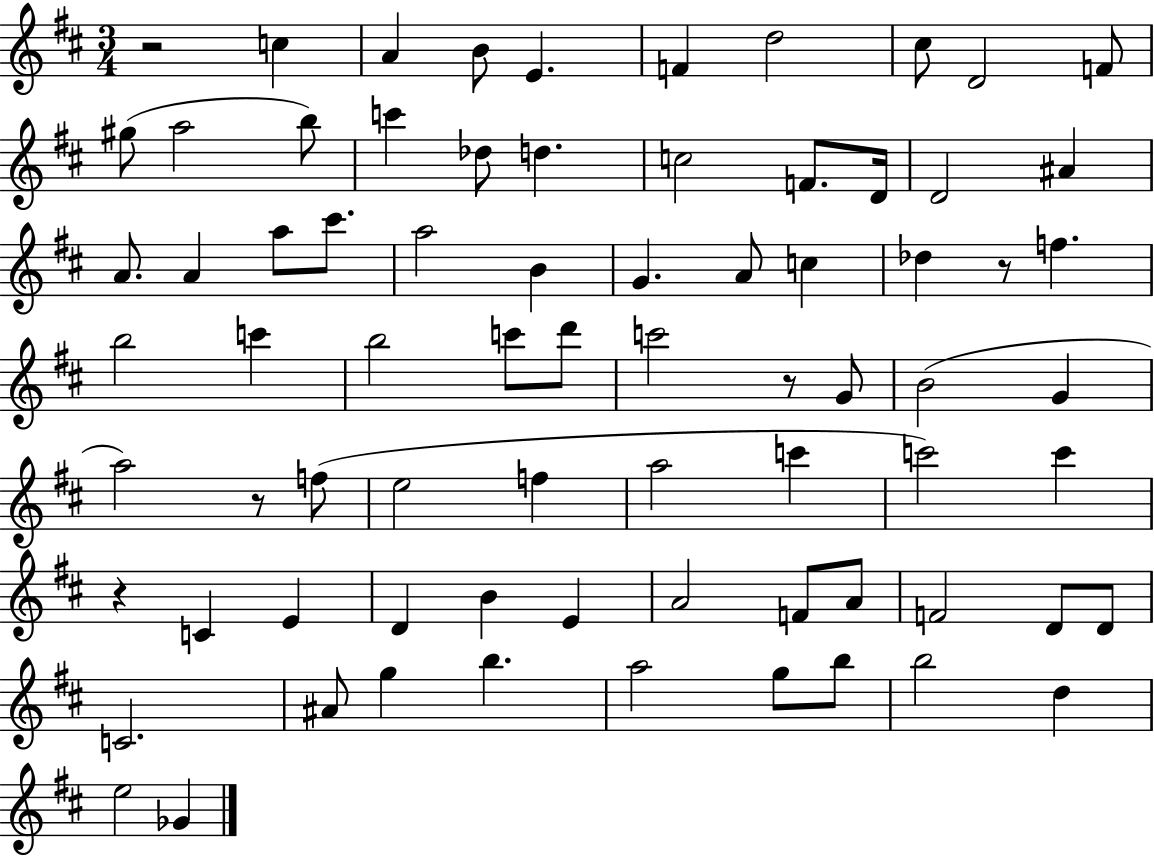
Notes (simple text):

R/h C5/q A4/q B4/e E4/q. F4/q D5/h C#5/e D4/h F4/e G#5/e A5/h B5/e C6/q Db5/e D5/q. C5/h F4/e. D4/s D4/h A#4/q A4/e. A4/q A5/e C#6/e. A5/h B4/q G4/q. A4/e C5/q Db5/q R/e F5/q. B5/h C6/q B5/h C6/e D6/e C6/h R/e G4/e B4/h G4/q A5/h R/e F5/e E5/h F5/q A5/h C6/q C6/h C6/q R/q C4/q E4/q D4/q B4/q E4/q A4/h F4/e A4/e F4/h D4/e D4/e C4/h. A#4/e G5/q B5/q. A5/h G5/e B5/e B5/h D5/q E5/h Gb4/q